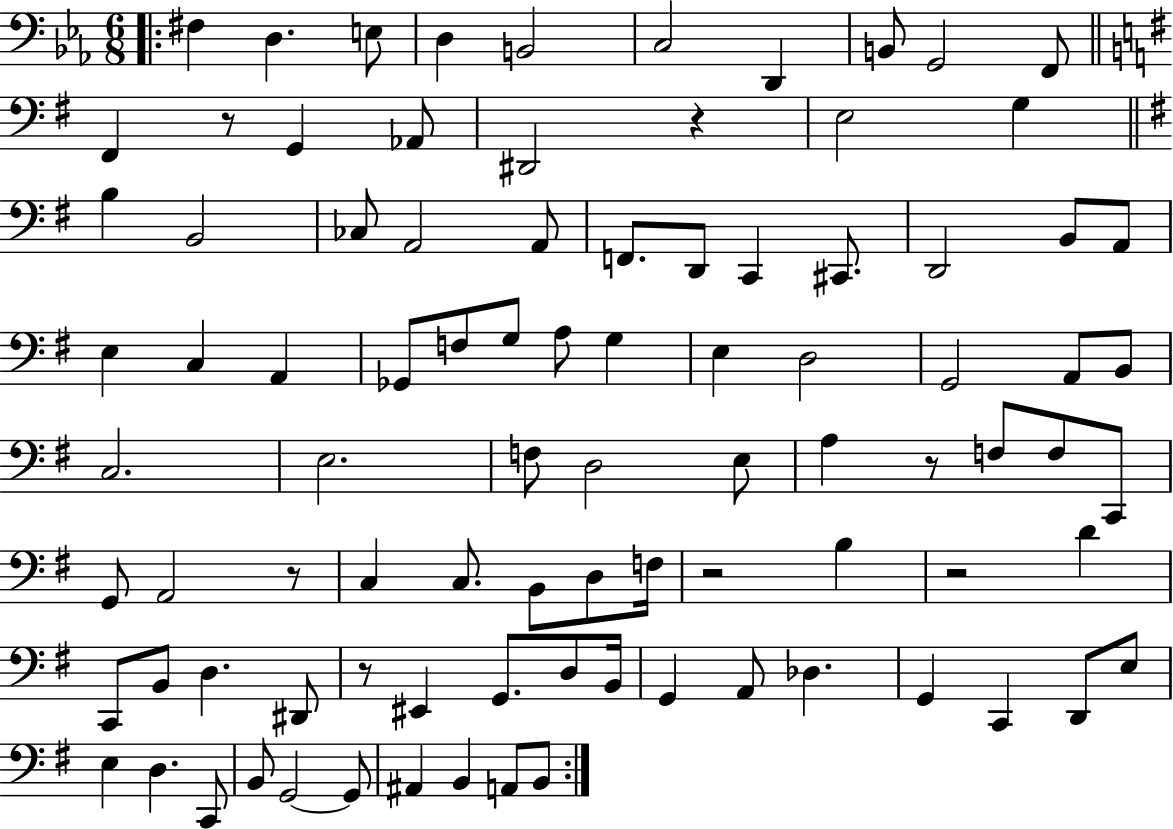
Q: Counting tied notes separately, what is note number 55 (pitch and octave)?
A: B2